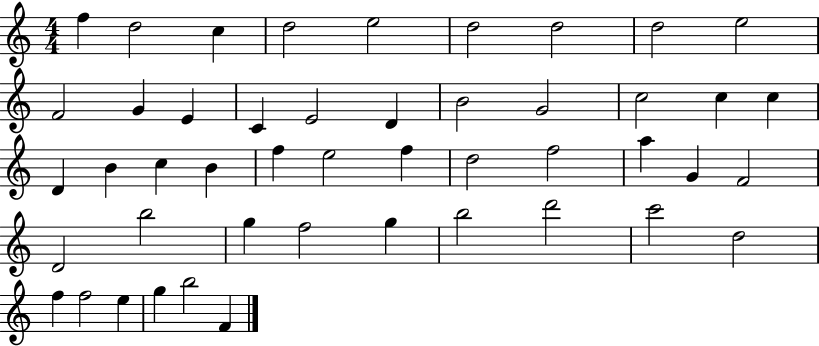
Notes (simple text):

F5/q D5/h C5/q D5/h E5/h D5/h D5/h D5/h E5/h F4/h G4/q E4/q C4/q E4/h D4/q B4/h G4/h C5/h C5/q C5/q D4/q B4/q C5/q B4/q F5/q E5/h F5/q D5/h F5/h A5/q G4/q F4/h D4/h B5/h G5/q F5/h G5/q B5/h D6/h C6/h D5/h F5/q F5/h E5/q G5/q B5/h F4/q